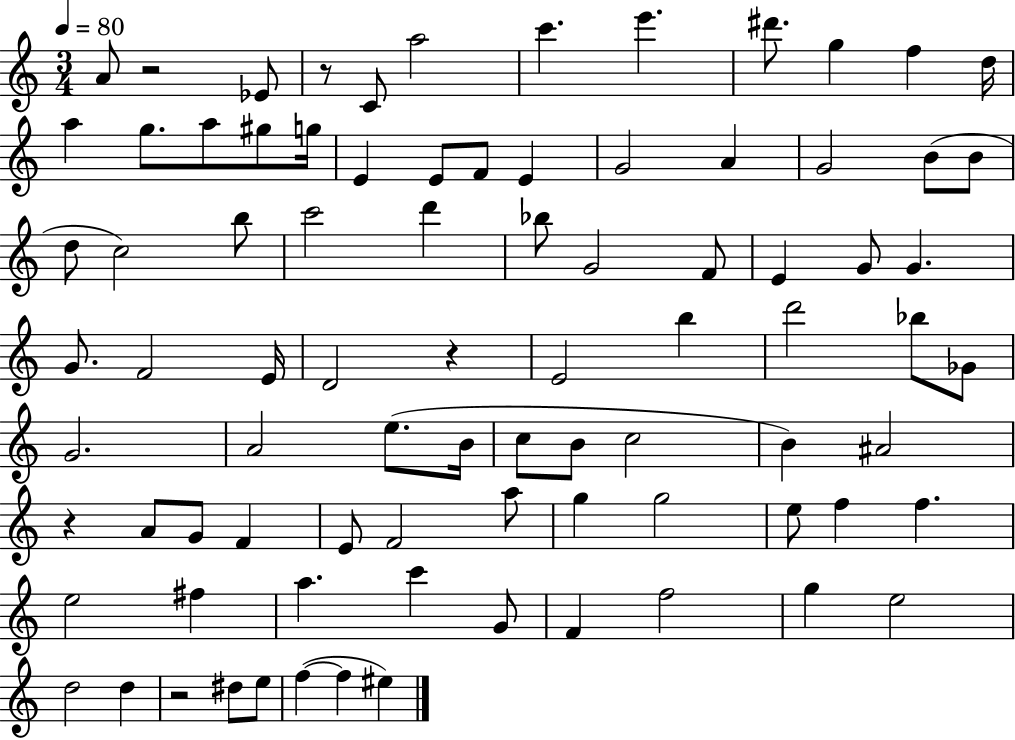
A4/e R/h Eb4/e R/e C4/e A5/h C6/q. E6/q. D#6/e. G5/q F5/q D5/s A5/q G5/e. A5/e G#5/e G5/s E4/q E4/e F4/e E4/q G4/h A4/q G4/h B4/e B4/e D5/e C5/h B5/e C6/h D6/q Bb5/e G4/h F4/e E4/q G4/e G4/q. G4/e. F4/h E4/s D4/h R/q E4/h B5/q D6/h Bb5/e Gb4/e G4/h. A4/h E5/e. B4/s C5/e B4/e C5/h B4/q A#4/h R/q A4/e G4/e F4/q E4/e F4/h A5/e G5/q G5/h E5/e F5/q F5/q. E5/h F#5/q A5/q. C6/q G4/e F4/q F5/h G5/q E5/h D5/h D5/q R/h D#5/e E5/e F5/q F5/q E#5/q